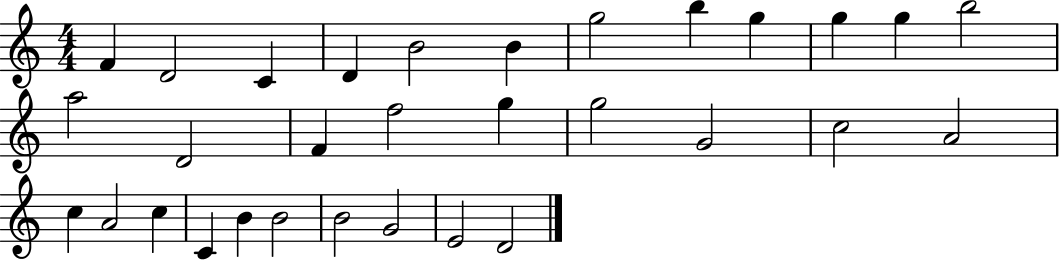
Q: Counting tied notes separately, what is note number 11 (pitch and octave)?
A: G5